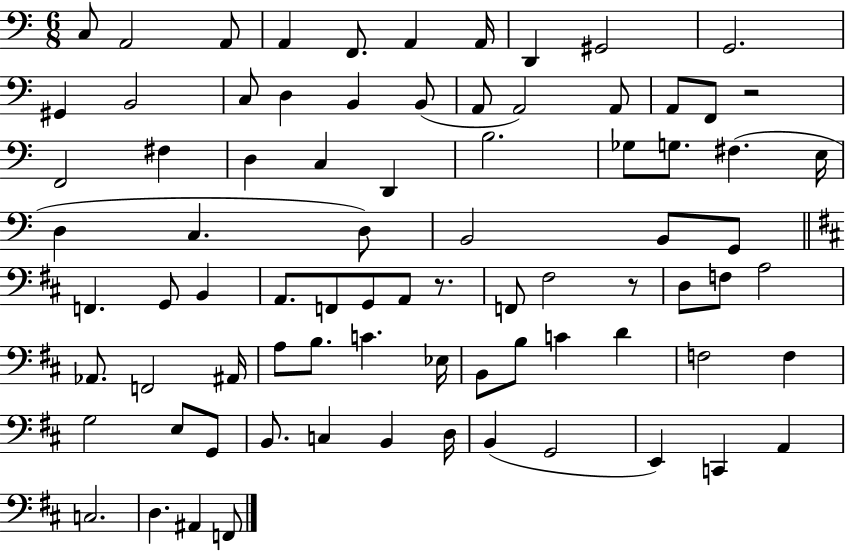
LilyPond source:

{
  \clef bass
  \numericTimeSignature
  \time 6/8
  \key c \major
  c8 a,2 a,8 | a,4 f,8. a,4 a,16 | d,4 gis,2 | g,2. | \break gis,4 b,2 | c8 d4 b,4 b,8( | a,8 a,2) a,8 | a,8 f,8 r2 | \break f,2 fis4 | d4 c4 d,4 | b2. | ges8 g8. fis4.( e16 | \break d4 c4. d8) | b,2 b,8 g,8 | \bar "||" \break \key d \major f,4. g,8 b,4 | a,8. f,8 g,8 a,8 r8. | f,8 fis2 r8 | d8 f8 a2 | \break aes,8. f,2 ais,16 | a8 b8. c'4. ees16 | b,8 b8 c'4 d'4 | f2 f4 | \break g2 e8 g,8 | b,8. c4 b,4 d16 | b,4( g,2 | e,4) c,4 a,4 | \break c2. | d4. ais,4 f,8 | \bar "|."
}